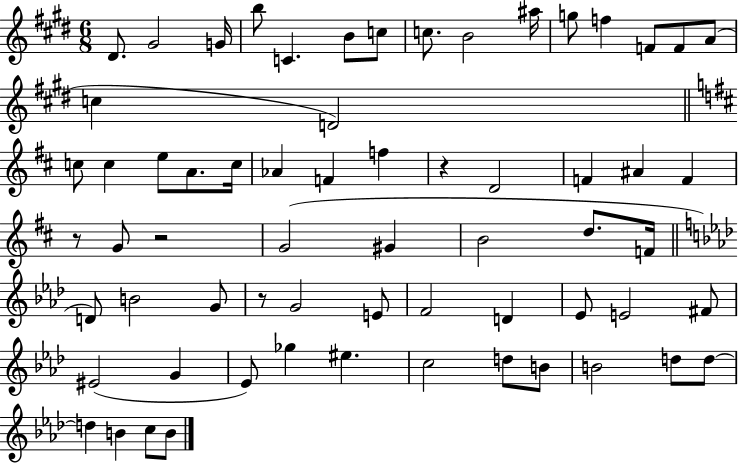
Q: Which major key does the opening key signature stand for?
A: E major